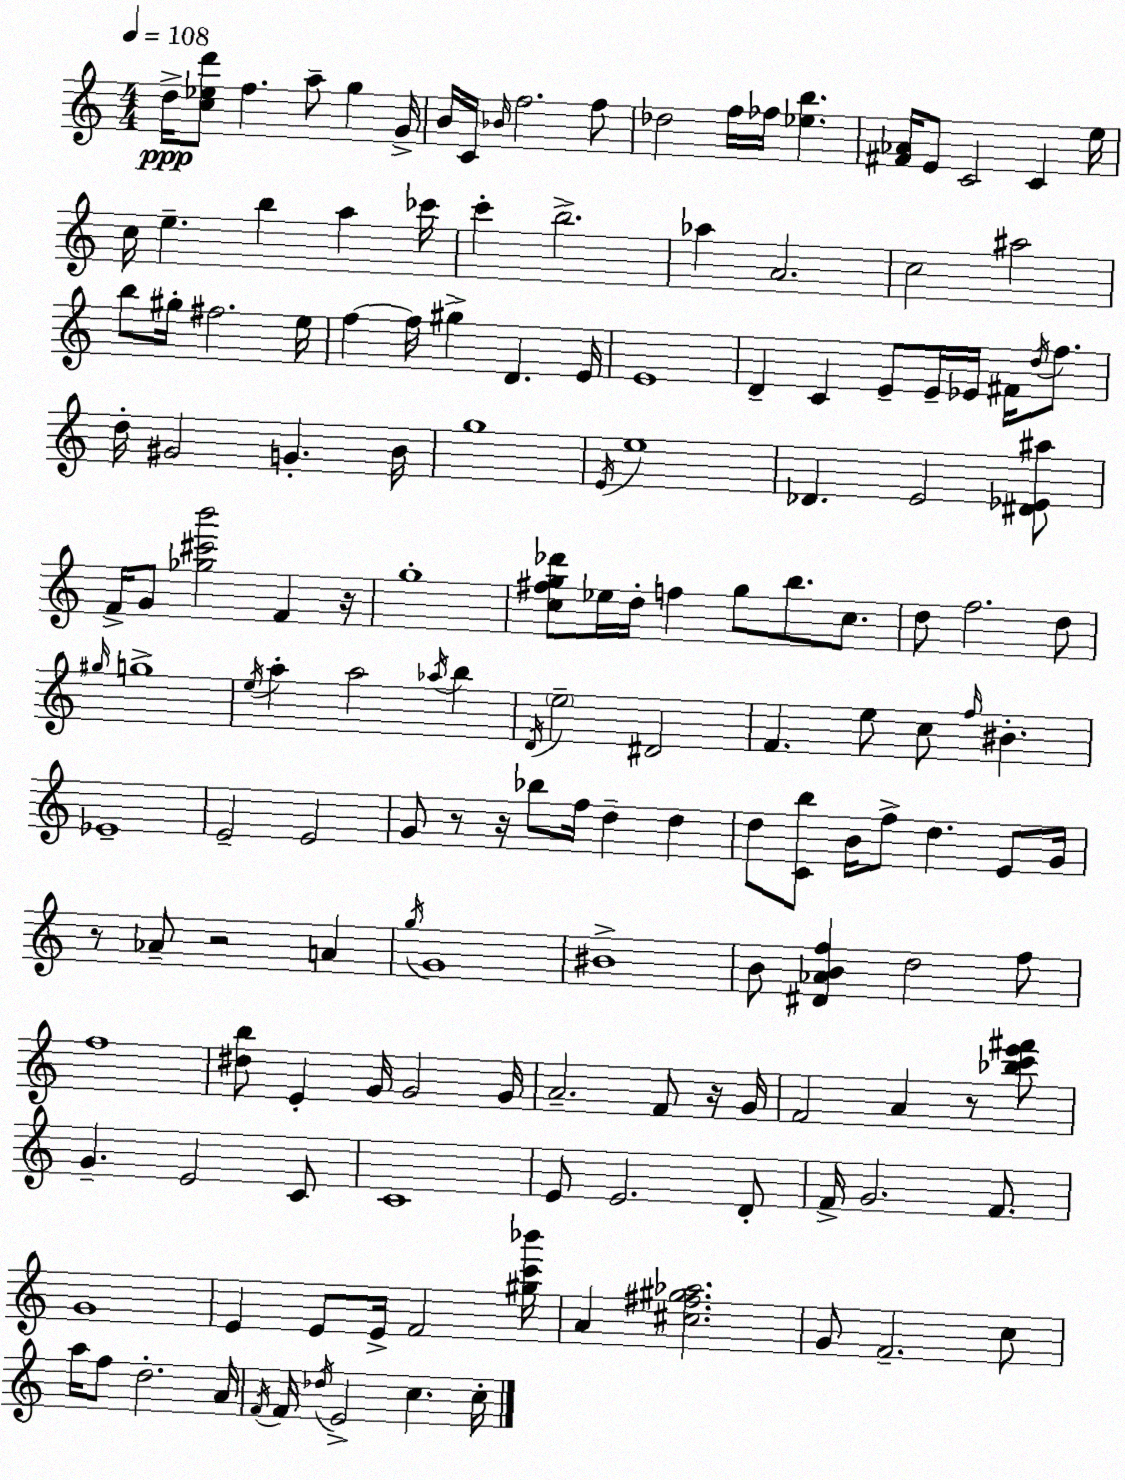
X:1
T:
M:4/4
L:1/8
Q:1/4=108
K:C
!ppp!!accent!d/2 [c_ed'] f3 !tenuto!a g2 !accent!G/2 | B/2 C/2 {_B/2} f6 f | _d4 f/2 _f/2 [_eb]3 | [^F_A]/2 E C4 C2 e/2 |
c/2 !tenuto!e3 b2 a2 _c'/2 | .c'2 !accent!b6 | _a2 =A6 | c4 ^a4 |
b .^g/2 ^f6 e/2 | f2- f/2 !accent!^g2 D3 E/2 | E8 | !tenuto!D2 C2 !tenuto!E !tenuto!E/2 _E/2 ^F/2 {/d/2} =f3/2 |
.d/2 ^G4 .=G3 B/2 | g8 | {/E/2} e8 | _D3 E4 [^D_E^a] |
!accent!F/2 G [_g^c'b']4 F2 z/2 | .g8 | [c^fg_d'] _e/2 .=d/2 =f2 g b3/2 c3/2 | d f6 d |
{^g/2} !accent!=g8 | {/e/2} .a2 a4 {/_a/2} b2 | {/D/2} !tenuto!e4 ^D4 | F3 e c {f/2} .^B3 |
!tenuto!_E8 | !tenuto!E4 E4 | G z z/2 _b f/2 !tenuto!d2 d2 | d [Cb] B/2 !accent!f d3 E G/2 |
z !tenuto!_A z4 =A2 | {/g/2} G8 | !accent!^B8 | B [^D_ABf]2 =d4 f |
f8 | [^db] .E2 G/2 G4 G/2 | !tenuto!A6 F z/2 G/2 | F4 A2 z [_bc'e'^f'] |
!tenuto!G3 E4 C | C8 | E E6 .D | !accent!F/2 G6 F3/2 |
G8 | E2 E !accent!E/2 F4 [^gc'_b']/2 | A2 [^c^f^g_a]6 | G !tenuto!F6 c |
a/2 f .d6 A/2 | {/F/2} F/2 {/_d/2} !accent!E4 c3 .c/2 |]